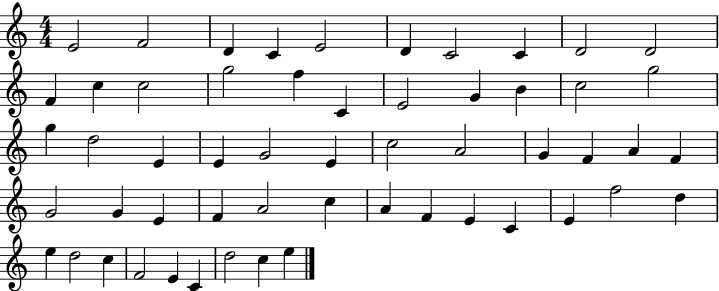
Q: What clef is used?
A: treble